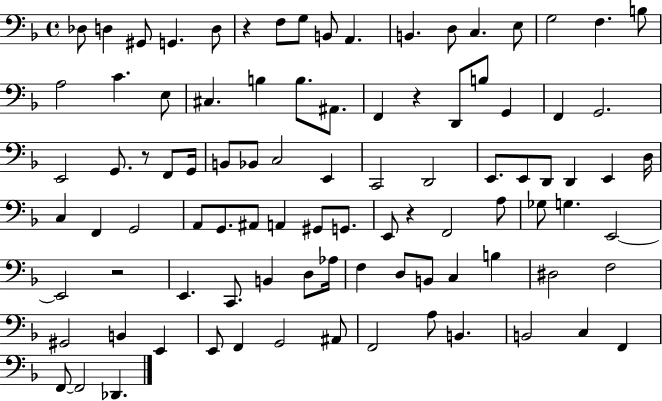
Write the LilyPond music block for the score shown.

{
  \clef bass
  \time 4/4
  \defaultTimeSignature
  \key f \major
  des8 d4 gis,8 g,4. d8 | r4 f8 g8 b,8 a,4. | b,4. d8 c4. e8 | g2 f4. b8 | \break a2 c'4. e8 | cis4. b4 b8. ais,8. | f,4 r4 d,8 b8 g,4 | f,4 g,2. | \break e,2 g,8. r8 f,8 g,16 | b,8 bes,8 c2 e,4 | c,2 d,2 | e,8. e,8 d,8 d,4 e,4 d16 | \break c4 f,4 g,2 | a,8 g,8. ais,8 a,4 gis,8 g,8. | e,8 r4 f,2 a8 | ges8 g4. e,2~ | \break e,2 r2 | e,4. c,8. b,4 d8 aes16 | f4 d8 b,8 c4 b4 | dis2 f2 | \break gis,2 b,4 e,4 | e,8 f,4 g,2 ais,8 | f,2 a8 b,4. | b,2 c4 f,4 | \break f,8~ f,2 des,4. | \bar "|."
}